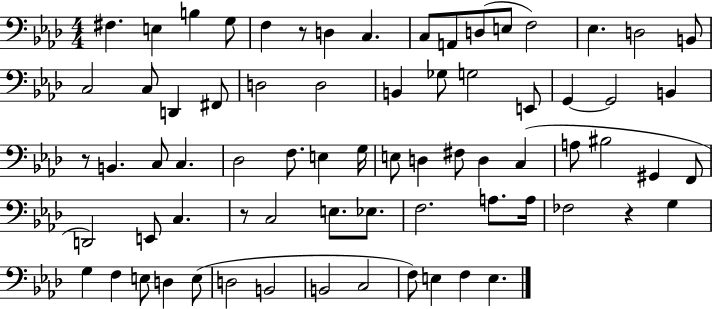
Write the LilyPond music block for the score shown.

{
  \clef bass
  \numericTimeSignature
  \time 4/4
  \key aes \major
  fis4. e4 b4 g8 | f4 r8 d4 c4. | c8 a,8 d8( e8 f2) | ees4. d2 b,8 | \break c2 c8 d,4 fis,8 | d2 d2 | b,4 ges8 g2 e,8 | g,4~ g,2 b,4 | \break r8 b,4. c8 c4. | des2 f8. e4 g16 | e8 d4 fis8 d4 c4( | a8 bis2 gis,4 f,8 | \break d,2) e,8 c4. | r8 c2 e8. ees8. | f2. a8. a16 | fes2 r4 g4 | \break g4 f4 e8 d4 e8( | d2 b,2 | b,2 c2 | f8) e4 f4 e4. | \break \bar "|."
}